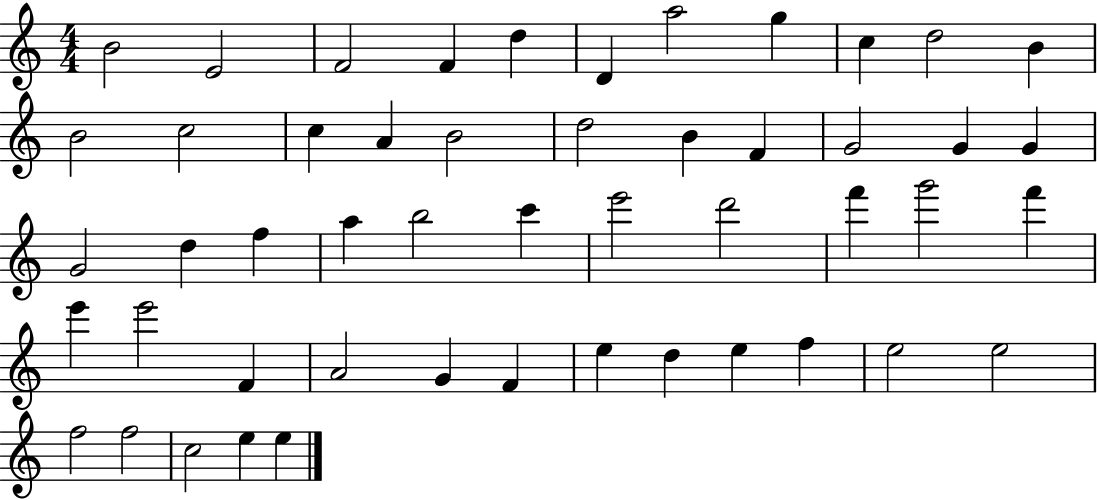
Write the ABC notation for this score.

X:1
T:
M:4/4
L:1/8
K:C
B4 E4 | F4 F2 d2 | D2 a4 g2 | c2 d4 B2 |
B4 c4 | c2 A2 B4 | d4 B2 F2 | G4 G2 G2 |
G4 d2 f2 | a2 b4 c'2 | e'4 d'4 | f'2 g'4 f'2 |
e'2 e'4 F2 | A4 G2 F2 | e2 d2 e2 f2 | e4 e4 |
f4 f4 | c4 e2 e2 |]